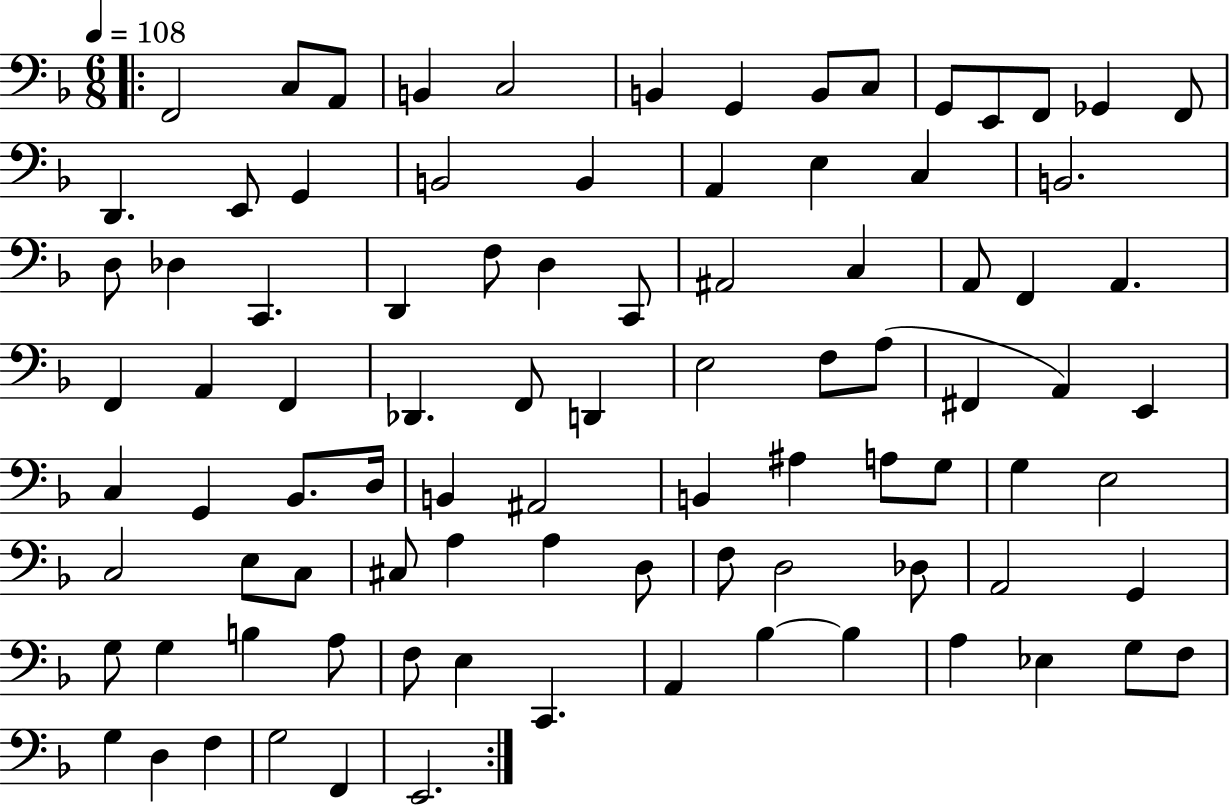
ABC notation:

X:1
T:
M:6/8
L:1/8
Q:1/4=108
K:F clef=bass
|: F,,4 C, A,, | =B,,2 C,4 | =B,,2 G,,2 =B,, C, | G,, E,, F,, _G,,2 F,, |
D,,3 E,, G,,2 | =B,,4 =B,,2 | A,,2 E,2 C,2 | =B,,6 |
D, _D,2 C,,3 | D,,2 F, D,2 C,, | ^A,,4 C,2 | A,, F,,2 A,,3 |
F,,2 A,,2 F,,2 | _D,,3 F,, =D,,2 | E,4 F, (A, | ^F,,2 A,,2) E,,2 |
C,2 G,,2 B,,3/2 D,/2 | =B,,2 ^A,,4 | =B,,2 ^A,2 =A, G, | G,2 E,4 |
C,4 E, C, | ^C, A,2 A,2 D, | F, D,4 _D, | A,,4 G,,2 |
G, G,2 =B,2 A, | F, E,2 C,,3 | A,,2 B,2- B,2 | A,2 _E,2 G, F, |
G,2 D,2 F,2 | G,4 F,,2 | E,,6 :|